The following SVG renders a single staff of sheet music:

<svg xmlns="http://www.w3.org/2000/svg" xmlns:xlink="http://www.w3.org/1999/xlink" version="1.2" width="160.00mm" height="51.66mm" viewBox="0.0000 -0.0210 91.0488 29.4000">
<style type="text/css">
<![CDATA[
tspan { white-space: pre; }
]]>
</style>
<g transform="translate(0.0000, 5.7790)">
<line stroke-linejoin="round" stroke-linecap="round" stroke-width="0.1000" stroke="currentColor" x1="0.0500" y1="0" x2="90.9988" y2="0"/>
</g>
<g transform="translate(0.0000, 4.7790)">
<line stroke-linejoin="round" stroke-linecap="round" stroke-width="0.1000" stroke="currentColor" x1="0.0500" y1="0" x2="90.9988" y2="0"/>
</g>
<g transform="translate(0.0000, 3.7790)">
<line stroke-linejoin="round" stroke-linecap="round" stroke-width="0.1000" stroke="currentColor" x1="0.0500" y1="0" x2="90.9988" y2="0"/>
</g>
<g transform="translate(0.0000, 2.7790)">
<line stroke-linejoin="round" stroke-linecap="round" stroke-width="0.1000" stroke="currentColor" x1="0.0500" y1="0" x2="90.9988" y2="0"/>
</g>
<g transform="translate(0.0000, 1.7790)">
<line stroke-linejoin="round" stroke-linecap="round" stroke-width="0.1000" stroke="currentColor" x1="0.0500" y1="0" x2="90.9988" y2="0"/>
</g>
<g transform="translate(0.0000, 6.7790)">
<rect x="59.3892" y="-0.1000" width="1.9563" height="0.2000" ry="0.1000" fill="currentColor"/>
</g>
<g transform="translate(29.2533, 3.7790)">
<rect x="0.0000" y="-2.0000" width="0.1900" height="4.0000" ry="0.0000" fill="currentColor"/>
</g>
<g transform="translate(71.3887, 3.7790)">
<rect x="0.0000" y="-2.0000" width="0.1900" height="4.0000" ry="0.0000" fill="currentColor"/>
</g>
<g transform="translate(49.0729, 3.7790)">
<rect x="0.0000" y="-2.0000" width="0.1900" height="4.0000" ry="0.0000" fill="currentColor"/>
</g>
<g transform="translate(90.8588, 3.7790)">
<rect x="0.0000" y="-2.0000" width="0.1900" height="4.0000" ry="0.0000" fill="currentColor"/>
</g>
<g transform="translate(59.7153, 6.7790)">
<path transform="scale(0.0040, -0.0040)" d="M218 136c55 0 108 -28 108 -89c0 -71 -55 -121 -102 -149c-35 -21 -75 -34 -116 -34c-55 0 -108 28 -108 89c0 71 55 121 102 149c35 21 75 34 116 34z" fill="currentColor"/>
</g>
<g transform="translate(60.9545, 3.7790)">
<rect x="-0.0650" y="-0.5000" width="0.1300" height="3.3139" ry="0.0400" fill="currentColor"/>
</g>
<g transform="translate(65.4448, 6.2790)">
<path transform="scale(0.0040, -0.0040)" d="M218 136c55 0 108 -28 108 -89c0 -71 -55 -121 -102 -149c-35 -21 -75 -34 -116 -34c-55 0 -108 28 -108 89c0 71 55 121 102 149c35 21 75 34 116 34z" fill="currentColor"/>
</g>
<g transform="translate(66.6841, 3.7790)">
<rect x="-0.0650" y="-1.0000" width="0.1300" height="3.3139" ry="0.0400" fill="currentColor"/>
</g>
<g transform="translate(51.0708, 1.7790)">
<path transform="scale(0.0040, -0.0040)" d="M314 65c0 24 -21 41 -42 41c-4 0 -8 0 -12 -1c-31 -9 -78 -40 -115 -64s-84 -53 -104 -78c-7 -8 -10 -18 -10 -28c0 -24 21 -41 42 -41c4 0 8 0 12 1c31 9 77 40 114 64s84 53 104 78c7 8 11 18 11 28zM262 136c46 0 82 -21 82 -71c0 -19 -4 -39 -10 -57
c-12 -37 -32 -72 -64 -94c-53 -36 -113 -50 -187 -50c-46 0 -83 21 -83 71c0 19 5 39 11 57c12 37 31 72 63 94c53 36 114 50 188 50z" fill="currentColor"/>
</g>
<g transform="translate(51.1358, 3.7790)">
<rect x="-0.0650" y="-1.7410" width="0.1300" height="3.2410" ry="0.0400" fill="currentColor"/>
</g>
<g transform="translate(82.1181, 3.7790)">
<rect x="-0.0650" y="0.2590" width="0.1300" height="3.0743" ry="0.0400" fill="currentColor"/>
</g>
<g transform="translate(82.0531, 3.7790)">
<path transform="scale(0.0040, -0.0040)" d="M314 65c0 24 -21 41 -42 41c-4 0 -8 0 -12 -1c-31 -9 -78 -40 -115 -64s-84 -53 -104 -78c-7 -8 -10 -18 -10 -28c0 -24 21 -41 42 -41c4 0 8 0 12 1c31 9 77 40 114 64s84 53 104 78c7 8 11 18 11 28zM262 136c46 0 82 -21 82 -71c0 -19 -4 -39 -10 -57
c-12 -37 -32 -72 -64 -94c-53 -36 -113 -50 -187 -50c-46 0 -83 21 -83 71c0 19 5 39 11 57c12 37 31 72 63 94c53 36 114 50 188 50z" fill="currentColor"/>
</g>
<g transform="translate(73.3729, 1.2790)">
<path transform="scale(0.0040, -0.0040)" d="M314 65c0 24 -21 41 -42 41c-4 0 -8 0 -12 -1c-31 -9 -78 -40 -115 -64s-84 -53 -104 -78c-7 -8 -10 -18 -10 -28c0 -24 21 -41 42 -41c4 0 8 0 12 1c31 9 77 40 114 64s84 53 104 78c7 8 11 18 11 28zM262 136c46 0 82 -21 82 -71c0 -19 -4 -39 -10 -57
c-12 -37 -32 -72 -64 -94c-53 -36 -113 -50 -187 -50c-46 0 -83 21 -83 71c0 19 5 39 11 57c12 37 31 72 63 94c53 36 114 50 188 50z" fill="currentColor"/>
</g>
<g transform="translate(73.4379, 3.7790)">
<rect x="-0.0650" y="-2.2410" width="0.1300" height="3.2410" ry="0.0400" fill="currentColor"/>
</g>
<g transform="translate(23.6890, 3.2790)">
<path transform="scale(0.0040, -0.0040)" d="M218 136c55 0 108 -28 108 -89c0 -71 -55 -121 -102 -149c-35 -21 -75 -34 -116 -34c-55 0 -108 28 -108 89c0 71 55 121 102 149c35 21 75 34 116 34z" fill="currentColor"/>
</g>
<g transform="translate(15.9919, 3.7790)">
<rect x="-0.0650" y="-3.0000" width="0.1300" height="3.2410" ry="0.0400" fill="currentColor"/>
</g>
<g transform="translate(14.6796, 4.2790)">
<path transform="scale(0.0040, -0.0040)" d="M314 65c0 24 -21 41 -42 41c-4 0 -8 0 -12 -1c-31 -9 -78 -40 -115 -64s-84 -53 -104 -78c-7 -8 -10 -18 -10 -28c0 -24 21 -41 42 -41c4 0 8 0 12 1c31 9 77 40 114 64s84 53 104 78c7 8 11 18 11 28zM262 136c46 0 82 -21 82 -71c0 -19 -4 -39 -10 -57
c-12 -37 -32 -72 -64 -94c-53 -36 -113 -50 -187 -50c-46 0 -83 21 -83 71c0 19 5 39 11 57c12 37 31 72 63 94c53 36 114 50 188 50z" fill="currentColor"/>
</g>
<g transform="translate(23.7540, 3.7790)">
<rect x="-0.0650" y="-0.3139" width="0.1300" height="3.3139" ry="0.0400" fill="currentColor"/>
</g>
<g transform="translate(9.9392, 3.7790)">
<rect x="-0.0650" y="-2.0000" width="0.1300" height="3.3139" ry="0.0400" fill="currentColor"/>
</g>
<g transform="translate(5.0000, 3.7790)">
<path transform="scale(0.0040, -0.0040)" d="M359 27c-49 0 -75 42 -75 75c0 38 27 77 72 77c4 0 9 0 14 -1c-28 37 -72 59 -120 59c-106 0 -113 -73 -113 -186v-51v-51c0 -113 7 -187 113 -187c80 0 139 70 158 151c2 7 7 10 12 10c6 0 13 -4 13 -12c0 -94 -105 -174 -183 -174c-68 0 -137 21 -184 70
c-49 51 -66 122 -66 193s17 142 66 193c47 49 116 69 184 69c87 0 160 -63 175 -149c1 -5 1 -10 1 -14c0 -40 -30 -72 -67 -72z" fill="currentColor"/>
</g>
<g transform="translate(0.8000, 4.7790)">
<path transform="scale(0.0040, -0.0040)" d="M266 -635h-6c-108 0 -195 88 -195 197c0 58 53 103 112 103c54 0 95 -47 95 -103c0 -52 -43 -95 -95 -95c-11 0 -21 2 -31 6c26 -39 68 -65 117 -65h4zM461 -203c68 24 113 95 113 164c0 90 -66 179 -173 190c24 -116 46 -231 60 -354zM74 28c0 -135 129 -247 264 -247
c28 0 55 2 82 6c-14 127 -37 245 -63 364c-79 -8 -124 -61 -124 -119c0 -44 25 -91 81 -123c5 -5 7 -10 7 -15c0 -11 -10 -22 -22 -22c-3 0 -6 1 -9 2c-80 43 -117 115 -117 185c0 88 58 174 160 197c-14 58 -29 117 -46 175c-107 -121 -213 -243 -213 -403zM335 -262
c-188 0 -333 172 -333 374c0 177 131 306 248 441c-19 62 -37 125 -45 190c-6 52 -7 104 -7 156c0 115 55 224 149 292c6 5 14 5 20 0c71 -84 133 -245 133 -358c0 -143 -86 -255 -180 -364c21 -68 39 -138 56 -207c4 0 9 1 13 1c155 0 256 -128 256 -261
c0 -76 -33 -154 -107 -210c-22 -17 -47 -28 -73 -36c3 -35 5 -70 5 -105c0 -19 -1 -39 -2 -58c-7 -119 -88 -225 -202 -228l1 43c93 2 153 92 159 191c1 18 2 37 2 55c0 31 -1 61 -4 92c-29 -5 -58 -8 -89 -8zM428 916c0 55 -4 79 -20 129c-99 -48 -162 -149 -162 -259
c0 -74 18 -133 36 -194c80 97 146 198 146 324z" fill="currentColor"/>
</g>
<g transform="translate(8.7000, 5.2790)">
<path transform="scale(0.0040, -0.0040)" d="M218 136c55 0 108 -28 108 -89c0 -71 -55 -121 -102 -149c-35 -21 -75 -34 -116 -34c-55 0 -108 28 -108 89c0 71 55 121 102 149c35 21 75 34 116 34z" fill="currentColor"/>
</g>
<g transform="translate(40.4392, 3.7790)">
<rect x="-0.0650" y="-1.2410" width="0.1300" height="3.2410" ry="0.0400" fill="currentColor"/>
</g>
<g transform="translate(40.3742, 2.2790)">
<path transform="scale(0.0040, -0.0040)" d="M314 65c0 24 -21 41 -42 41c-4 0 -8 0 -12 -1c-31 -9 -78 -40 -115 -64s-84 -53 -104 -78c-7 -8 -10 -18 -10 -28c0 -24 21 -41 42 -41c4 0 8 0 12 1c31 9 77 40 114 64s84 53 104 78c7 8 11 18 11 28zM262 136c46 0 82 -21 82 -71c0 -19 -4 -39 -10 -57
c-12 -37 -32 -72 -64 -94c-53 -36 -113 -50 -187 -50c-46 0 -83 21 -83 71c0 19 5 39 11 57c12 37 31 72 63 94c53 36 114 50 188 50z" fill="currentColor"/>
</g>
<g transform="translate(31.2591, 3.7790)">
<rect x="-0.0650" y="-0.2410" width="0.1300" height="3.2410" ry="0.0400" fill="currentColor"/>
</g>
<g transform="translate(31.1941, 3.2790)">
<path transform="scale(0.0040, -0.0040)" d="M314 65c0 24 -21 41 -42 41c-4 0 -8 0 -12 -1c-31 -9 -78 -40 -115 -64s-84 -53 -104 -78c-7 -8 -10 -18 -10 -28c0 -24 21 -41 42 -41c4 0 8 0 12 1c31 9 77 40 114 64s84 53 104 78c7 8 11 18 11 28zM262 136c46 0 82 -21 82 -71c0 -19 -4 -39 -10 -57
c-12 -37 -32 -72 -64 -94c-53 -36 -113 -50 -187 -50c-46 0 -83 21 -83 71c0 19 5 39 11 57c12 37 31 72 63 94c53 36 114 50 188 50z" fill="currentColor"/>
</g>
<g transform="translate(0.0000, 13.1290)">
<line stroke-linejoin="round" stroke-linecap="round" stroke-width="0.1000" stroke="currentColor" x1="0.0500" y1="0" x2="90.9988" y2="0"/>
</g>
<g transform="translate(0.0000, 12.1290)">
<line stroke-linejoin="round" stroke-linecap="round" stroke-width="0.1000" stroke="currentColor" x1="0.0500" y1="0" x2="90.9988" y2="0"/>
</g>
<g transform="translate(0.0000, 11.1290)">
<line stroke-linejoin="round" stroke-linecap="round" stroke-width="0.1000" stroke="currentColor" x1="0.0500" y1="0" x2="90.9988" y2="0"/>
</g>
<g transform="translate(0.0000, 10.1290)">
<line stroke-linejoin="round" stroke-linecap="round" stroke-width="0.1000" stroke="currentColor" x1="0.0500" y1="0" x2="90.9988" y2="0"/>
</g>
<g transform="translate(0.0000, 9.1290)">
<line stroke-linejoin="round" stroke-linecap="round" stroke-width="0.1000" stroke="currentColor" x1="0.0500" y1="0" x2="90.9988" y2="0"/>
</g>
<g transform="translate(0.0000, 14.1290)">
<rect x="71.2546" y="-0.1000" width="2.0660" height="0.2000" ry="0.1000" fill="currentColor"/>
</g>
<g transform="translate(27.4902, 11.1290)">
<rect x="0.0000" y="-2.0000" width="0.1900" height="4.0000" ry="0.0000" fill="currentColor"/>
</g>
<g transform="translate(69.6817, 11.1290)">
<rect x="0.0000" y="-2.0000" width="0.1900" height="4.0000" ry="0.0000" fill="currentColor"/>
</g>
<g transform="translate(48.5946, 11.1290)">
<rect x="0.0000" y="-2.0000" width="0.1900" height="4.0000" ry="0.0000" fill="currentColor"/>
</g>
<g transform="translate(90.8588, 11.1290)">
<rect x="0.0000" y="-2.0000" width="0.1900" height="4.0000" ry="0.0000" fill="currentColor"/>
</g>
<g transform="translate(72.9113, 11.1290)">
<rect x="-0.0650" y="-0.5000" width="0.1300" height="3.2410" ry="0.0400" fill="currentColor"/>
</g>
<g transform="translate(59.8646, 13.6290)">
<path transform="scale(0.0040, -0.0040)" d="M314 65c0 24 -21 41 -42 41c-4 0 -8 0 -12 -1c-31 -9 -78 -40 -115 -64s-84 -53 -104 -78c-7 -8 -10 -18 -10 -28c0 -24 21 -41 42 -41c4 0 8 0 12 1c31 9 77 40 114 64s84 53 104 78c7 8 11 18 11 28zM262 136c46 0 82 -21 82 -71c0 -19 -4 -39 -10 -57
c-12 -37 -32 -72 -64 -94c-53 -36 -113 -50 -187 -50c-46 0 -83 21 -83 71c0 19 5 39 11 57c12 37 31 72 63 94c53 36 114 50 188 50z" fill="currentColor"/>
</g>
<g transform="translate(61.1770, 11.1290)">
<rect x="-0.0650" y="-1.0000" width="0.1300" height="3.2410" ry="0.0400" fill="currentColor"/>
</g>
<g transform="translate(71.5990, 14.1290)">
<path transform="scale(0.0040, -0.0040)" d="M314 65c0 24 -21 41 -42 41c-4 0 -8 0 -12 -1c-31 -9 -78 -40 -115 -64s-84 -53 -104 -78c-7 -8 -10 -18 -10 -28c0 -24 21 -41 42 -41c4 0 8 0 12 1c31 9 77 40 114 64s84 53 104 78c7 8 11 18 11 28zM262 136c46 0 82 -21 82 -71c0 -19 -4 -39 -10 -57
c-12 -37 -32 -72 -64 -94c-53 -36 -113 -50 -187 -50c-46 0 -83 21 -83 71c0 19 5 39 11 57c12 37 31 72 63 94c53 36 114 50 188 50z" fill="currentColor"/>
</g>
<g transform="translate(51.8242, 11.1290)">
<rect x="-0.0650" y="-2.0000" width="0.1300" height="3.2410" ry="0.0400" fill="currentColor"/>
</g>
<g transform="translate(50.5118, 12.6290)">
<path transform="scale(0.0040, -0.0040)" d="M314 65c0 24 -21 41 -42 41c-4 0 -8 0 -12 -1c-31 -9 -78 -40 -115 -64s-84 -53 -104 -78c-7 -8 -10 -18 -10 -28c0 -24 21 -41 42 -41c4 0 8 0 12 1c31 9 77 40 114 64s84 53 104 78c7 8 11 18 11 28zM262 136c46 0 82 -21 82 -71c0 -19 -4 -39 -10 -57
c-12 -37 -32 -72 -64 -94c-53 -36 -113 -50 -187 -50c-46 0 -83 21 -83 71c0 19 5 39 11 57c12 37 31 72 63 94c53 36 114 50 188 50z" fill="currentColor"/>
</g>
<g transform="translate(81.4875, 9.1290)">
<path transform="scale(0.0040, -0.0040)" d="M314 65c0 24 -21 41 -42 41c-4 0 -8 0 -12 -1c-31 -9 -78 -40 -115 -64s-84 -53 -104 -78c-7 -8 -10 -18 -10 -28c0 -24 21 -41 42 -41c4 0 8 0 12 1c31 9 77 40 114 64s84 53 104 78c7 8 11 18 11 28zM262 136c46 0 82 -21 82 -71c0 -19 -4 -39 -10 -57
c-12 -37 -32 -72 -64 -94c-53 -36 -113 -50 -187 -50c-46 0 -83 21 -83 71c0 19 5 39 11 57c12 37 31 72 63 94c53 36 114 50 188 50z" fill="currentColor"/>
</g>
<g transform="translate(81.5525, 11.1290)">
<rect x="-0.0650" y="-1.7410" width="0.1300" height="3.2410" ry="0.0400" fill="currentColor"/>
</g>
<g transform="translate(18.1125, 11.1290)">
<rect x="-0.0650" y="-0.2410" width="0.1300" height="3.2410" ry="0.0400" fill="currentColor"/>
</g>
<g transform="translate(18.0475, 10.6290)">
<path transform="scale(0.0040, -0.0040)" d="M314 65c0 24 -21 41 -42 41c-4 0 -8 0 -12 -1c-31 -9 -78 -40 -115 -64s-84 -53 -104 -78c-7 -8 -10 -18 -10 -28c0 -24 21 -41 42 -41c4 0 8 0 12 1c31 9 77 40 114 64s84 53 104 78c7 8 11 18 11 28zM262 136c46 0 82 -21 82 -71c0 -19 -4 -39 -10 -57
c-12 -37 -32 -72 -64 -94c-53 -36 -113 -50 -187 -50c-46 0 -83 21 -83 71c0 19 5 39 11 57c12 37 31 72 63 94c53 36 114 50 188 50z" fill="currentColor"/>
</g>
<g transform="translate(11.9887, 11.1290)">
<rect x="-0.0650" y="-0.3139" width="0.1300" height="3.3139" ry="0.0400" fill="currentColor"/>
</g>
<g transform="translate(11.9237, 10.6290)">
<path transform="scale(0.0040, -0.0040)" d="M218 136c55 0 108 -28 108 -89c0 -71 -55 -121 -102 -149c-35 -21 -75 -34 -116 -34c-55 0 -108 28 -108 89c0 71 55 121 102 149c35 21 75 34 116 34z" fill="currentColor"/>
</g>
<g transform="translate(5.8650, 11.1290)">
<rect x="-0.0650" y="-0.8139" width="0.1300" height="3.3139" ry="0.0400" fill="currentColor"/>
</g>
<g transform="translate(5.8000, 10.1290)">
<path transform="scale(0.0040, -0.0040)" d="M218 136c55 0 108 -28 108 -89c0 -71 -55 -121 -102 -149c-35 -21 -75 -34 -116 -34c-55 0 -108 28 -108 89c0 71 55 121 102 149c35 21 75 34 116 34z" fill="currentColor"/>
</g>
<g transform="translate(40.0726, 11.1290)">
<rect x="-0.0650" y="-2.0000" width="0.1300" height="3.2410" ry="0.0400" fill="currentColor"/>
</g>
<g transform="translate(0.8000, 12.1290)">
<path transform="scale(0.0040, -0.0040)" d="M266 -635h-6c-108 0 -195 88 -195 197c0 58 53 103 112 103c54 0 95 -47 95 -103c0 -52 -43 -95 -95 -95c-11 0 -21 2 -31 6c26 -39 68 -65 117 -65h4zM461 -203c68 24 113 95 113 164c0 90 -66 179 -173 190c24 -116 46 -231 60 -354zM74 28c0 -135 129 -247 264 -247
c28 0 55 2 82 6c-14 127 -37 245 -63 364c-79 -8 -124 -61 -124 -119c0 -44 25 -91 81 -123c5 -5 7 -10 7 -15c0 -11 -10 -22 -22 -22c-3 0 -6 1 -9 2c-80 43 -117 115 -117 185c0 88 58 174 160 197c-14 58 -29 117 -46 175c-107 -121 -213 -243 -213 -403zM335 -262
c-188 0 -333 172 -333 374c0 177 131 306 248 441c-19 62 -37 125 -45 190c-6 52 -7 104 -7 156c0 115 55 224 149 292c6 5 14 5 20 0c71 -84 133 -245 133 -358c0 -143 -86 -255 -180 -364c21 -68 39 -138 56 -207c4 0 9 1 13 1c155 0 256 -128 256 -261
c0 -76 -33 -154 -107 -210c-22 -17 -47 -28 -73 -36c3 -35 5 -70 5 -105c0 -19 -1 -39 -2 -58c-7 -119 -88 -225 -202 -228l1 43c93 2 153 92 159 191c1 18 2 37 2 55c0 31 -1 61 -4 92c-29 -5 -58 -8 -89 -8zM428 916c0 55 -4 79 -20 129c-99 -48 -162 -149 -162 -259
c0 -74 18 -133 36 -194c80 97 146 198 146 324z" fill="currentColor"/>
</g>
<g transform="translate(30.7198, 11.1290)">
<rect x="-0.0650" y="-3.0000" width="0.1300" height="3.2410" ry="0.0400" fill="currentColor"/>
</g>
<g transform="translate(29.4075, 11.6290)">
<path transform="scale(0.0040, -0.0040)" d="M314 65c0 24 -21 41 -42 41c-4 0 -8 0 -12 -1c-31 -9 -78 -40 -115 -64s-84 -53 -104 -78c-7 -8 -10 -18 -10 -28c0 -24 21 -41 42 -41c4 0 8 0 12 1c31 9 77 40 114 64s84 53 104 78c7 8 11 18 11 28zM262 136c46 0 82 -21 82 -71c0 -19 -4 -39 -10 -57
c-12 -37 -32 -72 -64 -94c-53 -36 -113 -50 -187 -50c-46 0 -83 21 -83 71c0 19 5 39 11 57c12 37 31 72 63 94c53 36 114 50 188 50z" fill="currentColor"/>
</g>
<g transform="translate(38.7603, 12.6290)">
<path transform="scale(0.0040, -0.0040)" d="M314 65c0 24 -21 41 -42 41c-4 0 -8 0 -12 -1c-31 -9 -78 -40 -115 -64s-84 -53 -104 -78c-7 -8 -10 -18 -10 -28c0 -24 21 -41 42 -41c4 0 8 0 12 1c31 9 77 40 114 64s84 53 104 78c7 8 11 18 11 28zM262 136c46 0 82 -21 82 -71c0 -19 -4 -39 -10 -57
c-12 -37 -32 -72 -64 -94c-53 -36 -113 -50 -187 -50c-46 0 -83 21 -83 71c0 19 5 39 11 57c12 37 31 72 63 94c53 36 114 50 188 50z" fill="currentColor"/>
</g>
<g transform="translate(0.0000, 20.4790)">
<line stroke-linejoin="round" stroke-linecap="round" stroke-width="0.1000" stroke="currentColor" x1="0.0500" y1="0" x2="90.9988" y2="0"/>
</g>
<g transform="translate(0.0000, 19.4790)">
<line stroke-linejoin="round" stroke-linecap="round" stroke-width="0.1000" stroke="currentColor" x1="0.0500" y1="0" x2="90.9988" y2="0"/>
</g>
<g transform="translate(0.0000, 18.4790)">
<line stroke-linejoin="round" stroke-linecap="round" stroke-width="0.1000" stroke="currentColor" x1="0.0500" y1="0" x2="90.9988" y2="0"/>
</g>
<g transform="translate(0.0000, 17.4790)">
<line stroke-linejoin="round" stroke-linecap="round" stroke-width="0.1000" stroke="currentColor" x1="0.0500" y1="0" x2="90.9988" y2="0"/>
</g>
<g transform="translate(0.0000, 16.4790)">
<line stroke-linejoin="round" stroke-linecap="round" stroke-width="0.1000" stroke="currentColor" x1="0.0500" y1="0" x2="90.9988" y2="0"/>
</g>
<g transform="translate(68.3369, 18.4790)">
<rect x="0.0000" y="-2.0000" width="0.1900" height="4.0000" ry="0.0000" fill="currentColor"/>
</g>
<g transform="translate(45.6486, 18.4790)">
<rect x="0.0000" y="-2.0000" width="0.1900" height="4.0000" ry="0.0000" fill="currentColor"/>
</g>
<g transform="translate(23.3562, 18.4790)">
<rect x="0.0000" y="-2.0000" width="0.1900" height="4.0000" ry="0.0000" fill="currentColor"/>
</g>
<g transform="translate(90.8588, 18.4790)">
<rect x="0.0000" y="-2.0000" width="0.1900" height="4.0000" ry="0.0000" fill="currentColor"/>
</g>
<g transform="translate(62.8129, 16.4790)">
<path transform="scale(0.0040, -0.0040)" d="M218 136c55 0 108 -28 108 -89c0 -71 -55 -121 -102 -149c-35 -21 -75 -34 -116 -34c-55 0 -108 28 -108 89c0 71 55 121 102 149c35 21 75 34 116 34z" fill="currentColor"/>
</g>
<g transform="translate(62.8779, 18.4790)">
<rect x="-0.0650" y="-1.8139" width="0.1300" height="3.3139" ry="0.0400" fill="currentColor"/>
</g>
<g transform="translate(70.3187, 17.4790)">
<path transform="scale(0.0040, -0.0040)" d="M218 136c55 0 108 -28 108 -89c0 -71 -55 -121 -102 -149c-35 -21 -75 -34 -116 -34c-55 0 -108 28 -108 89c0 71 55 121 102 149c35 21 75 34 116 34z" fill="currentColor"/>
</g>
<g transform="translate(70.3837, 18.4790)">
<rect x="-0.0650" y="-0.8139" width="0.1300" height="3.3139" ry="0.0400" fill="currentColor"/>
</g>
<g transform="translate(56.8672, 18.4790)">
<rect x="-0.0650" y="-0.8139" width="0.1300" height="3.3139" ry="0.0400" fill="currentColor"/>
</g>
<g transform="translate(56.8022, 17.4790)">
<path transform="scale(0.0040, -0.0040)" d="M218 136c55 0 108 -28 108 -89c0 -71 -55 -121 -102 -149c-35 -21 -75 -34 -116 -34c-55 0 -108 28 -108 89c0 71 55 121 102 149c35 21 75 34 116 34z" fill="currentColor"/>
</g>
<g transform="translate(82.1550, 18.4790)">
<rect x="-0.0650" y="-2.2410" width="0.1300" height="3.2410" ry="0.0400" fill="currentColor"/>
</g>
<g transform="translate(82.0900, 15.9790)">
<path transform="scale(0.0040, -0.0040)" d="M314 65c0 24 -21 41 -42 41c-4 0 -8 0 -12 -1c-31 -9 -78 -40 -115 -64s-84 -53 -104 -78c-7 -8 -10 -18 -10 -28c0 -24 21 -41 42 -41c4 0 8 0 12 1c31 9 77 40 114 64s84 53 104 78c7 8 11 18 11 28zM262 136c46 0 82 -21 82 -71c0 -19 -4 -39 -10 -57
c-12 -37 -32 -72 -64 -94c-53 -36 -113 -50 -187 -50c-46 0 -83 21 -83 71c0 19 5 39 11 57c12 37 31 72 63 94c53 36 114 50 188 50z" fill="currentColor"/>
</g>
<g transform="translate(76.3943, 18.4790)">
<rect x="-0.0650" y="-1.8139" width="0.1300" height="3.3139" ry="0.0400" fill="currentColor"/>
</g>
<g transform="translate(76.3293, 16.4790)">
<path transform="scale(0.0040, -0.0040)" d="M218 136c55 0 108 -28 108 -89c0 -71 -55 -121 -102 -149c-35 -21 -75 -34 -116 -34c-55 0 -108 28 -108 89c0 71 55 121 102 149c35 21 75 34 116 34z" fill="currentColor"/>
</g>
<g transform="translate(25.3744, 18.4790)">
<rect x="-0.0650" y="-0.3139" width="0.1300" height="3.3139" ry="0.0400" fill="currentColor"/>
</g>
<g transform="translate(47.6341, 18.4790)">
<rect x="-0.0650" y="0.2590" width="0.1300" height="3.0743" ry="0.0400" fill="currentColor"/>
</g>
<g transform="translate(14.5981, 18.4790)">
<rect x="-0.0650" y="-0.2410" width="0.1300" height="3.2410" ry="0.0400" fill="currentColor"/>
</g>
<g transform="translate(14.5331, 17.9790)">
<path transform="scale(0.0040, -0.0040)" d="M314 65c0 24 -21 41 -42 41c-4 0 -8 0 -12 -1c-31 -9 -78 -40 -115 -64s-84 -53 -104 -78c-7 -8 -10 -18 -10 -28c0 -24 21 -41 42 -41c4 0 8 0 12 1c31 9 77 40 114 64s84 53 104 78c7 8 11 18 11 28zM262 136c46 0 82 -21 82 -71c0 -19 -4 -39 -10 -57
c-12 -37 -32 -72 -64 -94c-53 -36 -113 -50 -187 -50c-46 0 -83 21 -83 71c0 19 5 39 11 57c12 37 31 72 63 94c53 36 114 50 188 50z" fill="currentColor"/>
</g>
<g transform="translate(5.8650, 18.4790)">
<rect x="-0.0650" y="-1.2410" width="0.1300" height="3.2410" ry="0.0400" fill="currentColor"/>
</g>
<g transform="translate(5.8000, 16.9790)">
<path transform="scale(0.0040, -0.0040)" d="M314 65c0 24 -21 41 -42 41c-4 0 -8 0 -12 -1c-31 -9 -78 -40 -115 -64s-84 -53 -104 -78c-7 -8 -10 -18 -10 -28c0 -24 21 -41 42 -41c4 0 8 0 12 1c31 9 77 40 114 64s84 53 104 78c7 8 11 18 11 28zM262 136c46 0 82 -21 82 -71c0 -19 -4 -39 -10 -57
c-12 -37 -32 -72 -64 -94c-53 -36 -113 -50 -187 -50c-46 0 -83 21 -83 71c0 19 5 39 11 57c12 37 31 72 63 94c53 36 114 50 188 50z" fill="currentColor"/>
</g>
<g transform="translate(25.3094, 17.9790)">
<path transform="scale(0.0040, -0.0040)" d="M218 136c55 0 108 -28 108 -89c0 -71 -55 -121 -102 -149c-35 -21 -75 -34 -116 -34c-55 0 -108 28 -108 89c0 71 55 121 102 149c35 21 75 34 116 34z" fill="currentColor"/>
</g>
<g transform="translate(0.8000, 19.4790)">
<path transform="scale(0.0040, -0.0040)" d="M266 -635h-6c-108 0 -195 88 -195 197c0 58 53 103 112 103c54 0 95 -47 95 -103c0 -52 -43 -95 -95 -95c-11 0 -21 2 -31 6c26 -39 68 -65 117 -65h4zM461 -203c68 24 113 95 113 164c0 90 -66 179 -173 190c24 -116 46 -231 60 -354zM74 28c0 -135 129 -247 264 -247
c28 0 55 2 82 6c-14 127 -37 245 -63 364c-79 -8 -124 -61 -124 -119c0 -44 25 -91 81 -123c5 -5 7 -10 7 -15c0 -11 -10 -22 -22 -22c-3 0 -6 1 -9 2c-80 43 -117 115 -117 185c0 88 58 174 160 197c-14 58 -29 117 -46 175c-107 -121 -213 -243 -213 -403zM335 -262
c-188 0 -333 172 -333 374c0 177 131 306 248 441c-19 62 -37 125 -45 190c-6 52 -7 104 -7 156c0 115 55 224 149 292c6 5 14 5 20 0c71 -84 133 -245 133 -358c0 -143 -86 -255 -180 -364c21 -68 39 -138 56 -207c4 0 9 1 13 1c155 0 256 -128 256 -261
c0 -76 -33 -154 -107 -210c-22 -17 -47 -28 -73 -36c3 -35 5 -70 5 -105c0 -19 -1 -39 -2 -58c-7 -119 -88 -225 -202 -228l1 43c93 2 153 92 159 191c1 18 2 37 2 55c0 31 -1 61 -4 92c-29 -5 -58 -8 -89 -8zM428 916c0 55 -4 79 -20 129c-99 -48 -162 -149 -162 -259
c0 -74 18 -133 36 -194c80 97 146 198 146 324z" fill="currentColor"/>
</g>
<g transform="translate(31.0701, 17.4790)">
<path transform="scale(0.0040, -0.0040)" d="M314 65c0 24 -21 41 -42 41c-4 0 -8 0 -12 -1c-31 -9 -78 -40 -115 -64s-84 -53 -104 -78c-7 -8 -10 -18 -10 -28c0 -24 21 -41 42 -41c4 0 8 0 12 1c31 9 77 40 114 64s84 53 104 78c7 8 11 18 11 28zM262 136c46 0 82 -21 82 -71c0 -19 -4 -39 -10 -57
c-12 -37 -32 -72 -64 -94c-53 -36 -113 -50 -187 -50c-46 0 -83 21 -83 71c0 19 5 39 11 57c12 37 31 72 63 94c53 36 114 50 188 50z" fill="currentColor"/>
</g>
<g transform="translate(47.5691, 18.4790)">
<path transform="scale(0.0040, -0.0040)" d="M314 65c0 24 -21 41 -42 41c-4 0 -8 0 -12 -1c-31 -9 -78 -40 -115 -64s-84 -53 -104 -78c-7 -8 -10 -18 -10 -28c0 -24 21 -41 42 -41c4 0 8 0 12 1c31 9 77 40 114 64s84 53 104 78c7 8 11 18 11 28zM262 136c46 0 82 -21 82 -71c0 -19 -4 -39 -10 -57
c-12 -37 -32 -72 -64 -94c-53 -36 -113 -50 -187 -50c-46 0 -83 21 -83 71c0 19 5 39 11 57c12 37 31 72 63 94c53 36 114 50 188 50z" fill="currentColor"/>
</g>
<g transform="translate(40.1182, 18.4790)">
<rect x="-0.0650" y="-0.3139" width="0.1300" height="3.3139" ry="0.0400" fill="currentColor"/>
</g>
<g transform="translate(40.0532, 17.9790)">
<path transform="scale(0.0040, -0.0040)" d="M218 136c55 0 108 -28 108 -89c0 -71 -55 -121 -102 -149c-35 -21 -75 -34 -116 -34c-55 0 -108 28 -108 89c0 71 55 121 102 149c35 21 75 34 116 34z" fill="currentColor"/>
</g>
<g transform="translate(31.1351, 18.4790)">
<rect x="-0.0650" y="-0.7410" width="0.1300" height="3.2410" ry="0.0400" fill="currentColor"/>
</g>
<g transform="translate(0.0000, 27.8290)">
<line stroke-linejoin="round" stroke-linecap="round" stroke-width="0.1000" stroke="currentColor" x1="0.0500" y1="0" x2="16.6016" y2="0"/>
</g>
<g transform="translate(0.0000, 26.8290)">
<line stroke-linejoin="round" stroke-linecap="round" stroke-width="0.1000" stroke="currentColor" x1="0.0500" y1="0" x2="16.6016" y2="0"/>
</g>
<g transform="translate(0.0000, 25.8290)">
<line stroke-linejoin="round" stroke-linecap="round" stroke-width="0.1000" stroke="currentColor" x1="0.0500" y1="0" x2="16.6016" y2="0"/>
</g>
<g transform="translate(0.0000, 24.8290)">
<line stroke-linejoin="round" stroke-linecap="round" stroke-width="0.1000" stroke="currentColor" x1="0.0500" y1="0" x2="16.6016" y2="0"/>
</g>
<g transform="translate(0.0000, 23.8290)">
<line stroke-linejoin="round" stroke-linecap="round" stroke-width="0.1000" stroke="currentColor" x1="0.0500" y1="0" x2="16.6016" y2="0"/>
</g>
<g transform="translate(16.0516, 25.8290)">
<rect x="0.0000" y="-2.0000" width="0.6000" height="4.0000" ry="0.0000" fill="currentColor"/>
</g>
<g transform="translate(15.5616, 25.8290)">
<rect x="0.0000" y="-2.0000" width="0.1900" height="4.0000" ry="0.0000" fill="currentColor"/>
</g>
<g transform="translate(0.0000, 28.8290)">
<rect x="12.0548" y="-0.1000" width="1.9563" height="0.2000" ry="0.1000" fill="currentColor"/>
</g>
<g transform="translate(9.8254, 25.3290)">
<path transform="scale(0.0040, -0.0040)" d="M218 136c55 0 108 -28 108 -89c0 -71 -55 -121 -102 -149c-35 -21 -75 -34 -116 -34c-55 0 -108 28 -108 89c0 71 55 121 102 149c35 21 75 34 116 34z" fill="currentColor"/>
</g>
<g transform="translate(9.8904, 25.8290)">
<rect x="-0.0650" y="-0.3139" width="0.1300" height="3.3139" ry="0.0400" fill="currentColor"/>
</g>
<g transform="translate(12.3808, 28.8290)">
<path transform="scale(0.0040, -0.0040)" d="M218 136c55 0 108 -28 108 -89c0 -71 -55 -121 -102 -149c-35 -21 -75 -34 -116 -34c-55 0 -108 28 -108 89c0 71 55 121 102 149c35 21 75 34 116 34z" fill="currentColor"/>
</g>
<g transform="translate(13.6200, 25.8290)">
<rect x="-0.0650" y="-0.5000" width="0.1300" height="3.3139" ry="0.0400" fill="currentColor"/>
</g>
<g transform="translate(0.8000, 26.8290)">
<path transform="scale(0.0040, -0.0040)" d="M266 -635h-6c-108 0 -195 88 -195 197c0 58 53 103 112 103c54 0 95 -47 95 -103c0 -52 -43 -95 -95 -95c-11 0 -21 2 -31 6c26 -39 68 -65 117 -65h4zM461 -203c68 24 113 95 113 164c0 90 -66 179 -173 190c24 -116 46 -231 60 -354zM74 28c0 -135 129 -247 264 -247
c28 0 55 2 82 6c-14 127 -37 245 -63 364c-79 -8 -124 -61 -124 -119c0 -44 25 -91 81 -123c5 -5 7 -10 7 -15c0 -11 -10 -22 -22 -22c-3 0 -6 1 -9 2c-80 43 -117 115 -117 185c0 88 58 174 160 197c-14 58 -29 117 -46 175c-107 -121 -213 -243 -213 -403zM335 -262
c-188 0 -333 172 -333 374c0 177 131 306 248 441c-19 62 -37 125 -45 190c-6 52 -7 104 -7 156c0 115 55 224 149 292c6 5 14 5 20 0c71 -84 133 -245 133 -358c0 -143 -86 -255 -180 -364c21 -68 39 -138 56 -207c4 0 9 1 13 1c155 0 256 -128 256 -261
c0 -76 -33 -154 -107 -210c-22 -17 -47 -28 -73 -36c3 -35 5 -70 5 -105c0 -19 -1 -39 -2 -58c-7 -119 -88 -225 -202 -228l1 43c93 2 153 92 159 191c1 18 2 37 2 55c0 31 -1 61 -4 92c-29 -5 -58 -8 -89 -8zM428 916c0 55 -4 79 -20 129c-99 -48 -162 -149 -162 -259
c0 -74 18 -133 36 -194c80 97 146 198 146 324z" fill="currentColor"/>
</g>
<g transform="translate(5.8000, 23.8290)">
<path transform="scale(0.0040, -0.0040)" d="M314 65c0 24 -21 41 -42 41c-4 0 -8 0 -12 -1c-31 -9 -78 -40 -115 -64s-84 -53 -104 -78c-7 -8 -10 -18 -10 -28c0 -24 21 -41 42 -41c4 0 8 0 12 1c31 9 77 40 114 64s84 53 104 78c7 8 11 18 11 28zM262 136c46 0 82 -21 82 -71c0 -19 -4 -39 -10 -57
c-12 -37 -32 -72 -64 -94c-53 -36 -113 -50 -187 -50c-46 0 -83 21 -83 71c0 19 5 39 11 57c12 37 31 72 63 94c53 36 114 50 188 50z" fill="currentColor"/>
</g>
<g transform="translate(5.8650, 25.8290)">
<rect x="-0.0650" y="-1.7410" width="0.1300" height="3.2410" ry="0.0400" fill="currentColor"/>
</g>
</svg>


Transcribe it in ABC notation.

X:1
T:
M:C
L:1/8
K:C
F2 A4 c2 | c4 e4 | f4 C2 D2 | g4 B4 |
d2 c2 c4 | A4 F4 | F4 D4 | C4 f4 |
e4 c4 | c2 d4 c2 | B4 d2 f2 | d2 f2 g4 |
f4 c2 C2 |]